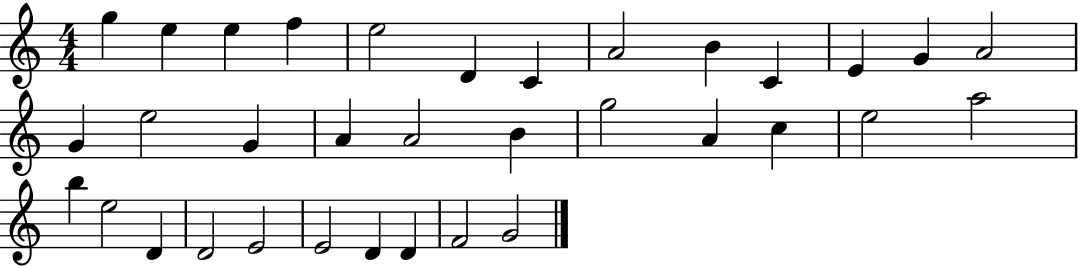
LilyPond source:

{
  \clef treble
  \numericTimeSignature
  \time 4/4
  \key c \major
  g''4 e''4 e''4 f''4 | e''2 d'4 c'4 | a'2 b'4 c'4 | e'4 g'4 a'2 | \break g'4 e''2 g'4 | a'4 a'2 b'4 | g''2 a'4 c''4 | e''2 a''2 | \break b''4 e''2 d'4 | d'2 e'2 | e'2 d'4 d'4 | f'2 g'2 | \break \bar "|."
}